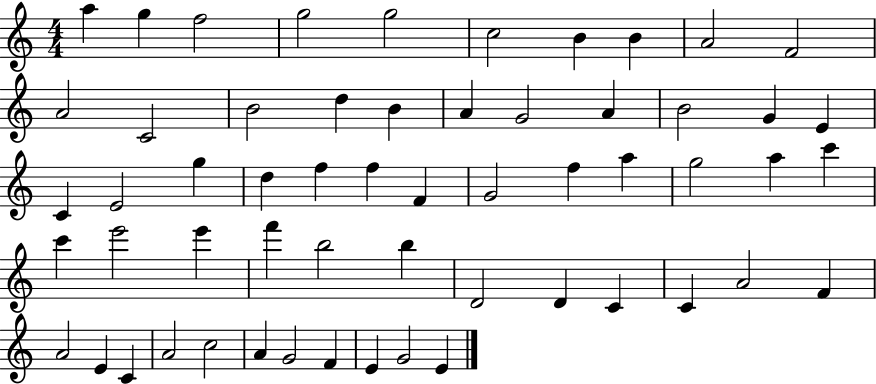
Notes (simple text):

A5/q G5/q F5/h G5/h G5/h C5/h B4/q B4/q A4/h F4/h A4/h C4/h B4/h D5/q B4/q A4/q G4/h A4/q B4/h G4/q E4/q C4/q E4/h G5/q D5/q F5/q F5/q F4/q G4/h F5/q A5/q G5/h A5/q C6/q C6/q E6/h E6/q F6/q B5/h B5/q D4/h D4/q C4/q C4/q A4/h F4/q A4/h E4/q C4/q A4/h C5/h A4/q G4/h F4/q E4/q G4/h E4/q